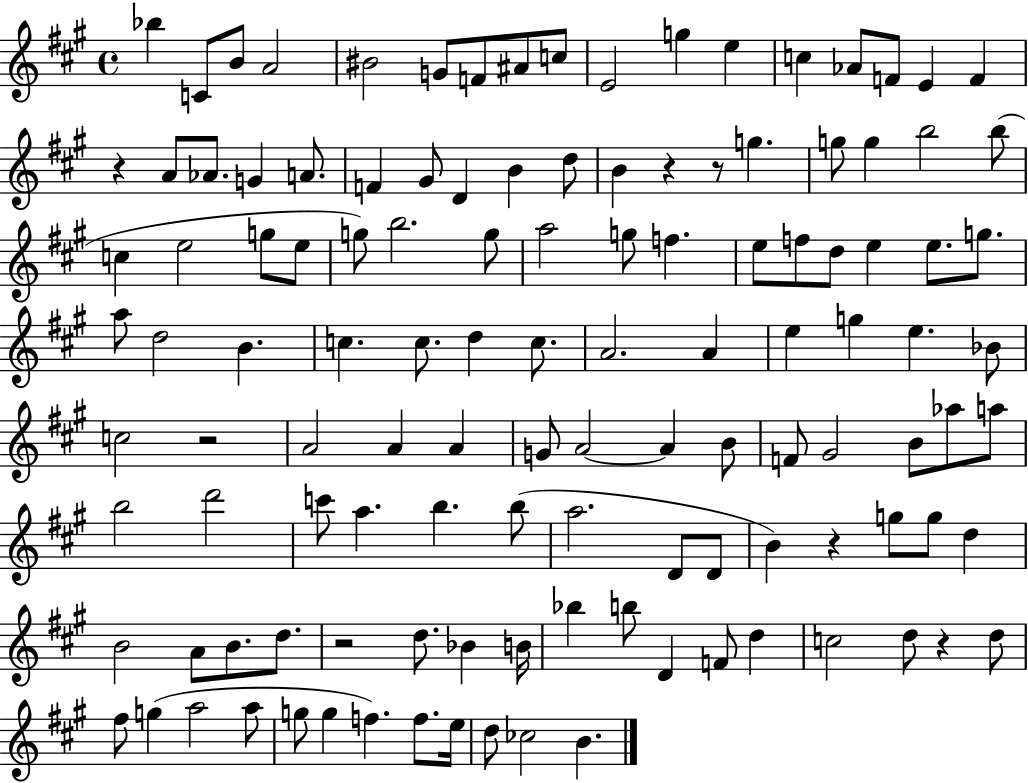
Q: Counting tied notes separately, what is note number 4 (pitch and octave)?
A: A4